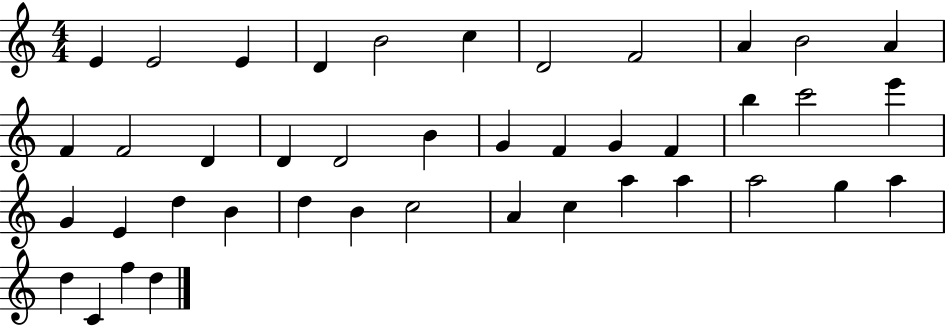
{
  \clef treble
  \numericTimeSignature
  \time 4/4
  \key c \major
  e'4 e'2 e'4 | d'4 b'2 c''4 | d'2 f'2 | a'4 b'2 a'4 | \break f'4 f'2 d'4 | d'4 d'2 b'4 | g'4 f'4 g'4 f'4 | b''4 c'''2 e'''4 | \break g'4 e'4 d''4 b'4 | d''4 b'4 c''2 | a'4 c''4 a''4 a''4 | a''2 g''4 a''4 | \break d''4 c'4 f''4 d''4 | \bar "|."
}